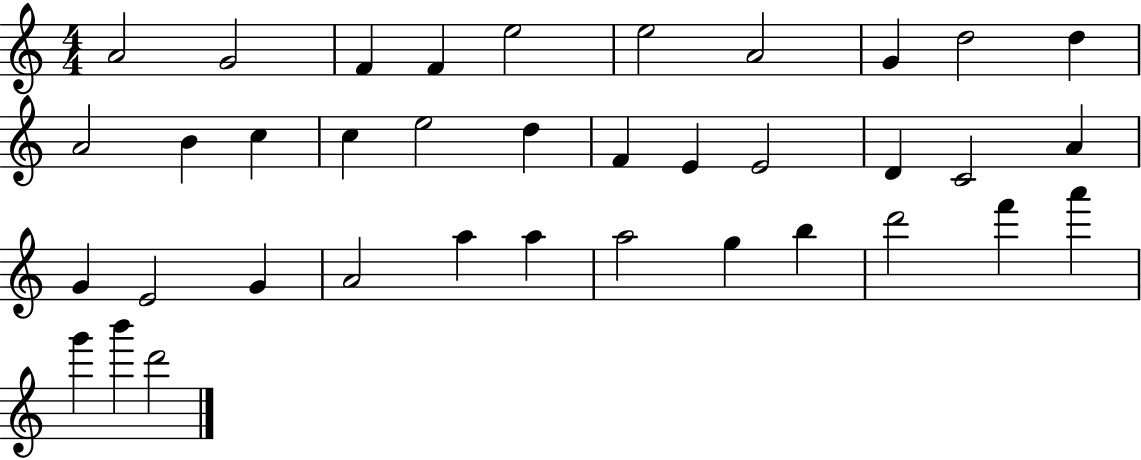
X:1
T:
M:4/4
L:1/8
K:C
A4 G4 | F2 F2 e4 | e4 A4 | G2 d4 d2 |
A4 B2 c2 | c2 e4 d2 | F2 E2 E4 | D2 C4 A2 |
G2 E4 G2 | A4 a2 a2 | a4 g2 b2 | d'4 f'2 a'2 |
g'2 b'2 d'4 |]